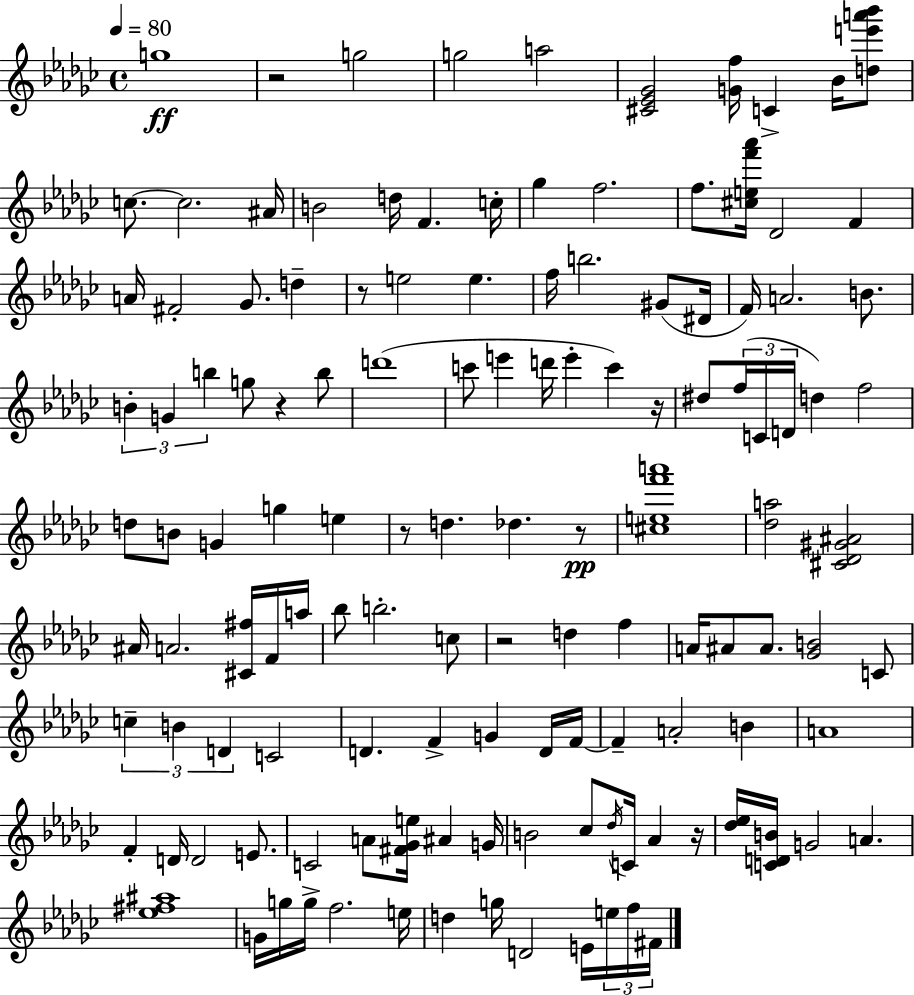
G5/w R/h G5/h G5/h A5/h [C#4,Eb4,Gb4]/h [G4,F5]/s C4/q Bb4/s [D5,E6,A6,Bb6]/e C5/e. C5/h. A#4/s B4/h D5/s F4/q. C5/s Gb5/q F5/h. F5/e. [C#5,E5,F6,Ab6]/s Db4/h F4/q A4/s F#4/h Gb4/e. D5/q R/e E5/h E5/q. F5/s B5/h. G#4/e D#4/s F4/s A4/h. B4/e. 3(B4/q G4/q B5/q) G5/e R/q B5/e D6/w C6/e E6/q D6/s E6/q C6/q R/s D#5/e 3(F5/s C4/s D4/s) D5/q F5/h D5/e B4/e G4/q G5/q E5/q R/e D5/q. Db5/q. R/e [C#5,E5,F6,A6]/w [Db5,A5]/h [C#4,Db4,G#4,A#4]/h A#4/s A4/h. [C#4,F#5]/s F4/s A5/s Bb5/e B5/h. C5/e R/h D5/q F5/q A4/s A#4/e A#4/e. [Gb4,B4]/h C4/e 3(C5/q B4/q D4/q) C4/h D4/q. F4/q G4/q D4/s F4/s F4/q A4/h B4/q A4/w F4/q D4/s D4/h E4/e. C4/h A4/e [F#4,Gb4,E5]/s A#4/q G4/s B4/h Cb5/e {Db5/s} C4/s Ab4/q R/s [Db5,Eb5]/s [C4,D4,B4]/s G4/h A4/q. [Eb5,F#5,A#5]/w G4/s G5/s G5/s F5/h. E5/s D5/q G5/s D4/h E4/s 3(E5/s F5/s F#4/s)